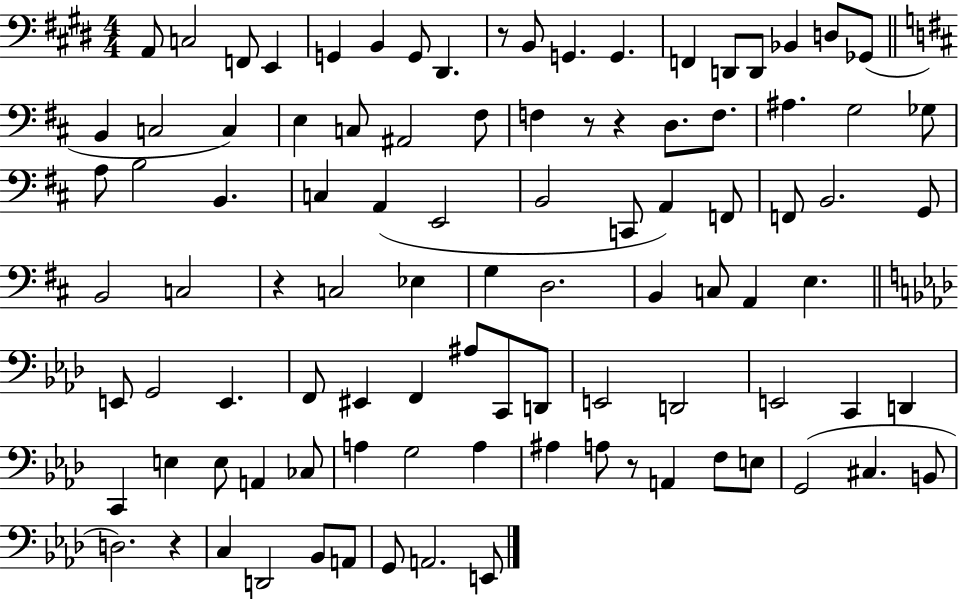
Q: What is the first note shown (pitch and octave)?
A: A2